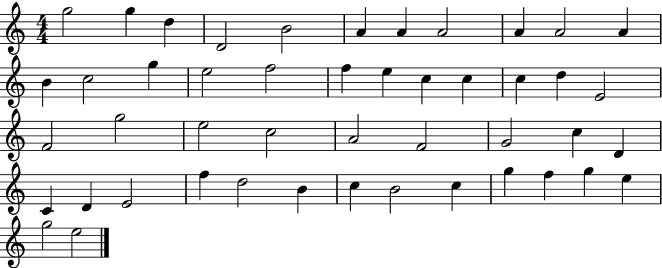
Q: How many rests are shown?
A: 0